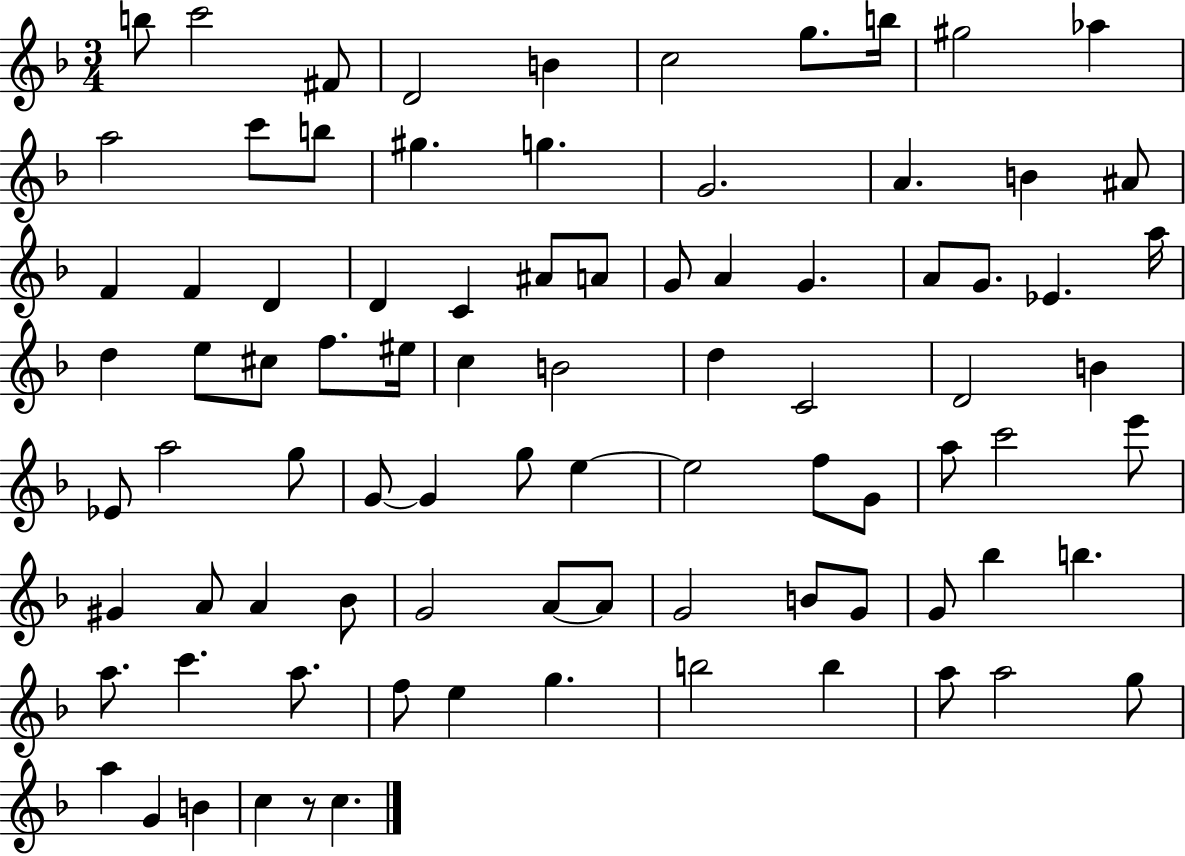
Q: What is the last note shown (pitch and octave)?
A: C5